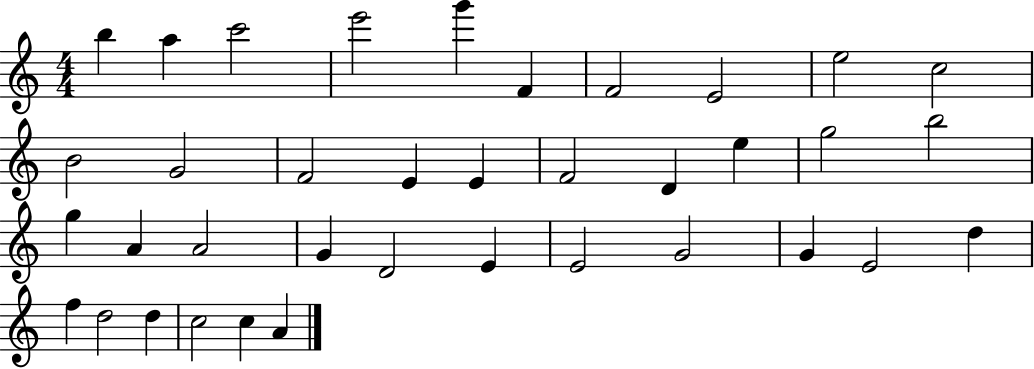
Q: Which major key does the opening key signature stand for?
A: C major